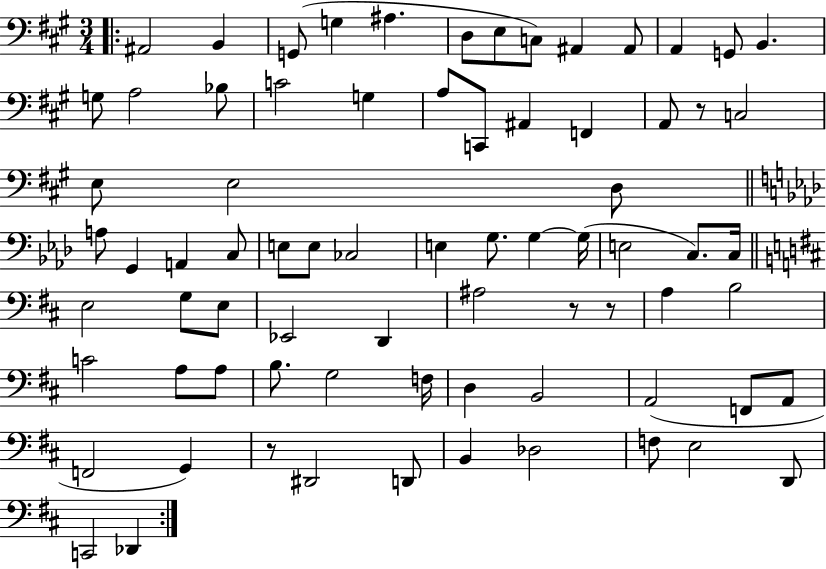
{
  \clef bass
  \numericTimeSignature
  \time 3/4
  \key a \major
  \repeat volta 2 { \bar ".|:" ais,2 b,4 | g,8( g4 ais4. | d8 e8 c8) ais,4 ais,8 | a,4 g,8 b,4. | \break g8 a2 bes8 | c'2 g4 | a8 c,8 ais,4 f,4 | a,8 r8 c2 | \break e8 e2 d8 | \bar "||" \break \key aes \major a8 g,4 a,4 c8 | e8 e8 ces2 | e4 g8. g4~ g16( | e2 c8.) c16 | \break \bar "||" \break \key d \major e2 g8 e8 | ees,2 d,4 | ais2 r8 r8 | a4 b2 | \break c'2 a8 a8 | b8. g2 f16 | d4 b,2 | a,2( f,8 a,8 | \break f,2 g,4) | r8 dis,2 d,8 | b,4 des2 | f8 e2 d,8 | \break c,2 des,4 | }
}